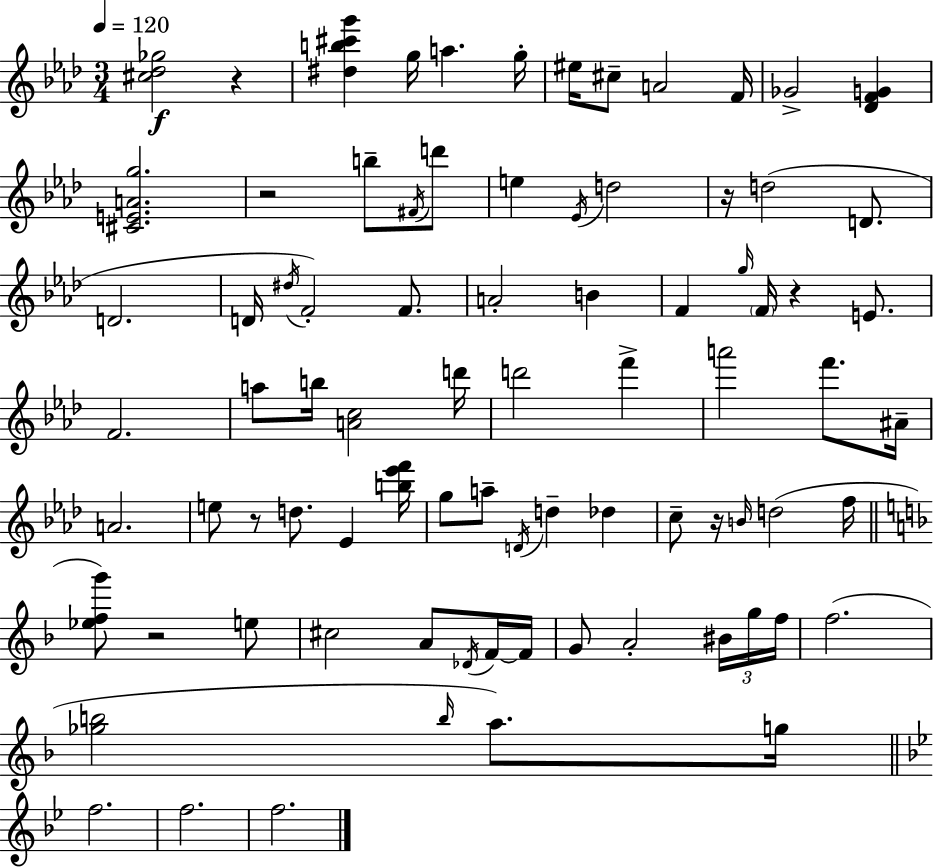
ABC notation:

X:1
T:
M:3/4
L:1/8
Q:1/4=120
K:Ab
!f![^cd_g]4 z2 | [^d=b^c'g']2 g/2 =a3 .g/2 | ^e/2 !tenuto!^c =A4 F/2 | !accent!_G4 [DF=G]2 |
[^C=E=Ag]6 | z4 !tenuto!=b {/^F/2} =d' | =e2 {/_E/2} =d4 | z/2 (=d4 =D3/2 |
=D6 | =D/2 {/^d/2} .F4) F3/2 | .=A4 =B2 | F2 {g/2} F/2 z2 =E3/2 |
F6 | =a =b/2 [=Ac]4 =d'/2 | =d'4 !accent!f'2 | =a'4 f'3/2 !tenuto!^A/2 |
=A6 | =e z =d3/2 _E2 [=b_e'f']/2 | g !tenuto!=a {/=D/2} !tenuto!=d2 _d2 | !tenuto!c z/2 {=B/2} (=d4 f/2 ||
K:F
[_efg']) z4 =e | ^c4 A {/_D/2} F/2- F/2 | G .A4 (3^B/2 g/2 f/2 | (f6 |
[_g=b]4 {=b/2} a3/2) =g/2 ||
K:Bb
f6 | f6 | f6 |]